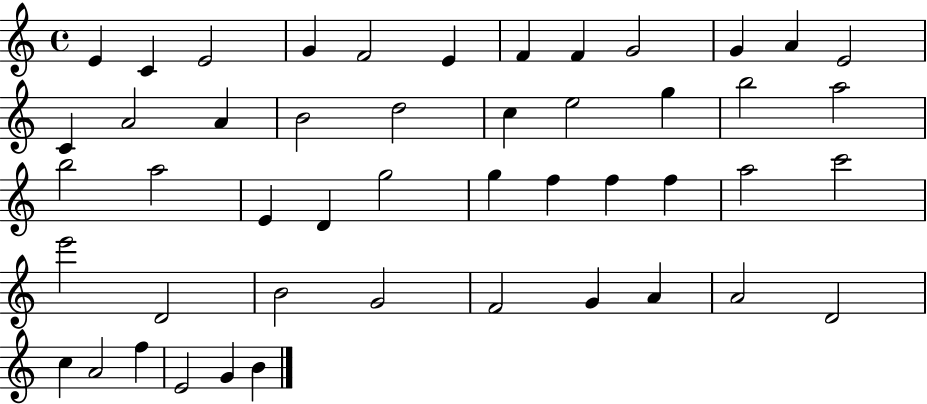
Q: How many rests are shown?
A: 0